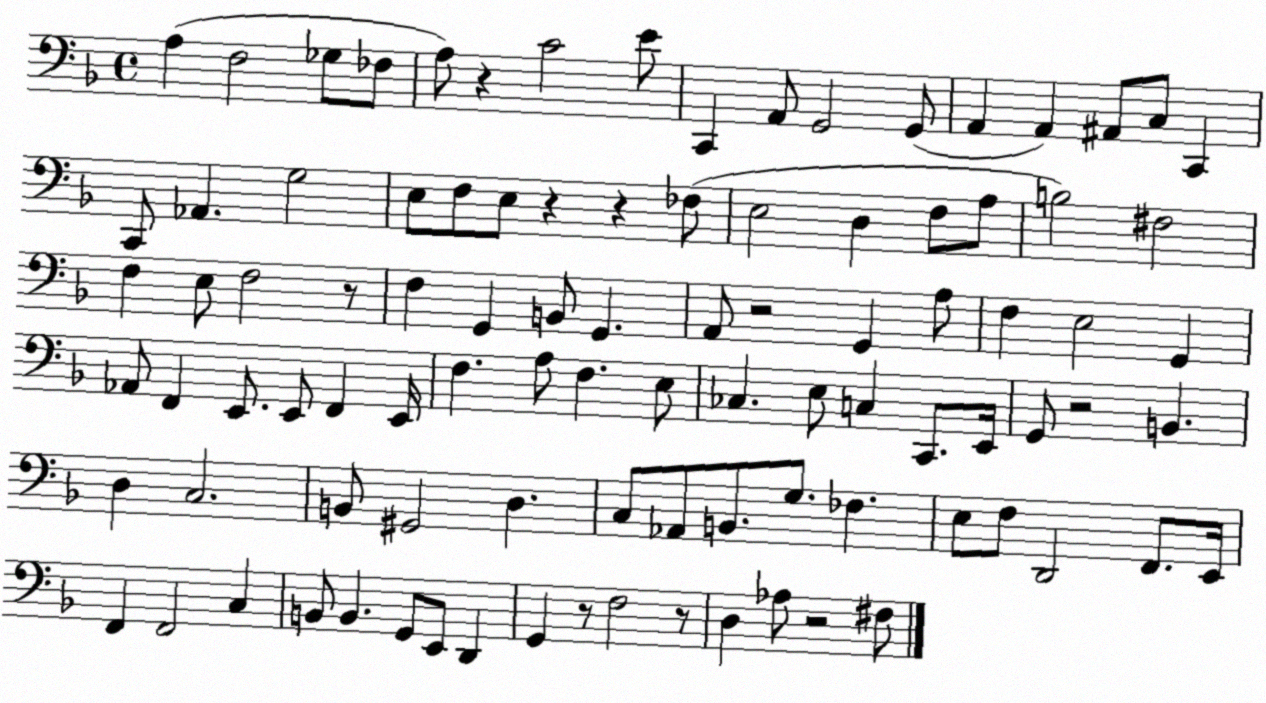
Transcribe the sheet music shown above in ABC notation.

X:1
T:
M:C
L:1/8
K:F clef=bass
(A,2 F,4 _G, _F, | A,) z2 C4 E | C,,2 A,, G,,4 (G,, | A,,2 A,,2) ^A,, C, C,,2 |
C,, _A,,3 G,4 | E, F, E, z2 z2 (_F, | E,4 D,2 F, A, | =B,4) ^F,4 |
F,2 E, F,4 z | F,2 G,,2 =B,, G,,3 | A,, z4 G,,2 A, | F,2 E,4 G,,2 |
_A,, F,,2 E,,3/2 E,, F,,2 E,,/2 | F,3 A, F,3 E, | _C,3 E, =C,2 =C,,3/2 E,,/2 | G,, z4 =B,,3 |
D,2 C,6 | =B,, ^G,,4 D,3 | C, _A,, =B,,3/2 G,3/2 _F,3 | E, F, D,,4 F,,3/2 E,,/2 |
F,,2 F,,4 C,2 | =B,, =B,,3 G,, E,, D,,2 | G,,2 z F,4 z | D,2 _A, z4 ^F, |]